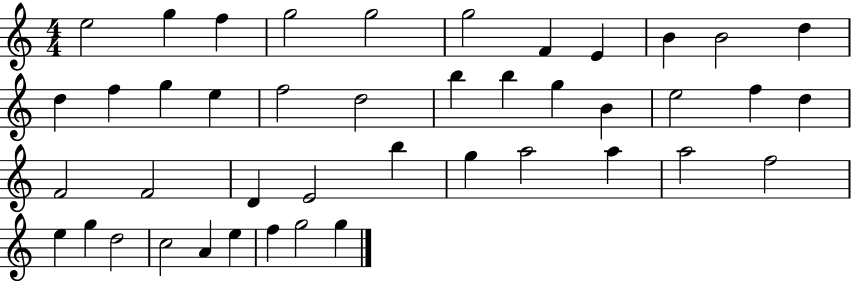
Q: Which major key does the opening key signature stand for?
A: C major